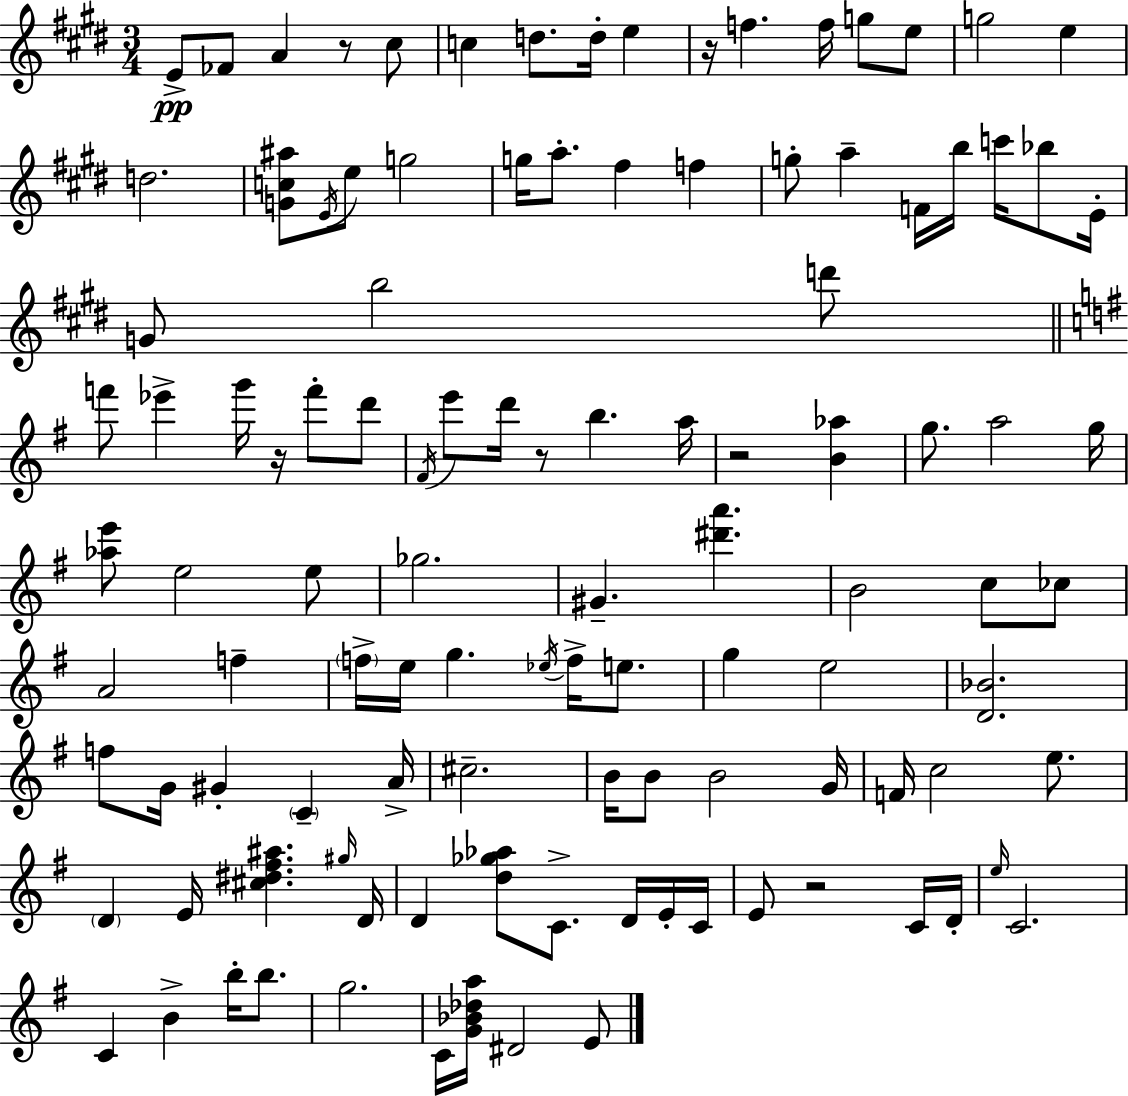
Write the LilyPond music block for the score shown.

{
  \clef treble
  \numericTimeSignature
  \time 3/4
  \key e \major
  e'8->\pp fes'8 a'4 r8 cis''8 | c''4 d''8. d''16-. e''4 | r16 f''4. f''16 g''8 e''8 | g''2 e''4 | \break d''2. | <g' c'' ais''>8 \acciaccatura { e'16 } e''8 g''2 | g''16 a''8.-. fis''4 f''4 | g''8-. a''4-- f'16 b''16 c'''16 bes''8 e'16-. | \break g'8 b''2 d'''8 | \bar "||" \break \key g \major f'''8 ees'''4-> g'''16 r16 f'''8-. d'''8 | \acciaccatura { fis'16 } e'''8 d'''16 r8 b''4. a''16 | r2 <b' aes''>4 | g''8. a''2 g''16 | \break <aes'' e'''>8 e''2 e''8 | ges''2. | gis'4.-- <dis''' a'''>4. | b'2 c''8 ces''8 | \break a'2 f''4-- | \parenthesize f''16-> e''16 g''4. \acciaccatura { ees''16 } f''16-> e''8. | g''4 e''2 | <d' bes'>2. | \break f''8 g'16 gis'4-. \parenthesize c'4-- a'16-> | cis''2.-- | b'16 b'8 b'2 g'16 | f'16 c''2 e''8. | \break \parenthesize d'4 e'16 <cis'' dis'' fis'' ais''>4. \grace { gis''16 } d'16 | d'4 <d'' ges'' aes''>8 c'8.-> d'16 e'16-. c'16 | e'8 r2 c'16 d'16-. | \grace { e''16 } c'2. | \break c'4 b'4-> b''16-. b''8. | g''2. | c'16 <g' bes' des'' a''>16 dis'2 e'8 | \bar "|."
}